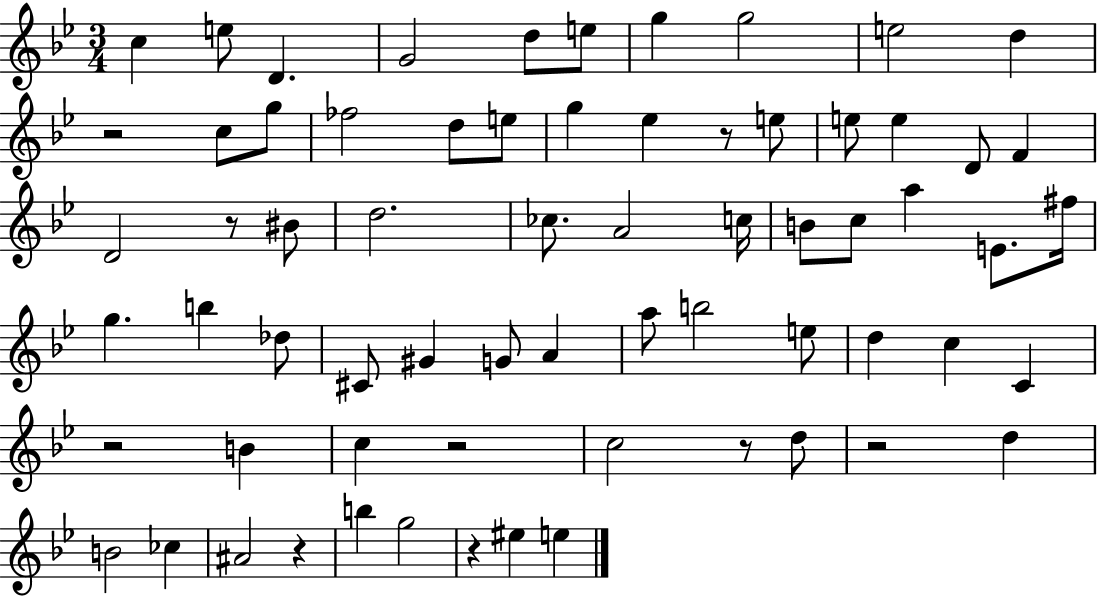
{
  \clef treble
  \numericTimeSignature
  \time 3/4
  \key bes \major
  c''4 e''8 d'4. | g'2 d''8 e''8 | g''4 g''2 | e''2 d''4 | \break r2 c''8 g''8 | fes''2 d''8 e''8 | g''4 ees''4 r8 e''8 | e''8 e''4 d'8 f'4 | \break d'2 r8 bis'8 | d''2. | ces''8. a'2 c''16 | b'8 c''8 a''4 e'8. fis''16 | \break g''4. b''4 des''8 | cis'8 gis'4 g'8 a'4 | a''8 b''2 e''8 | d''4 c''4 c'4 | \break r2 b'4 | c''4 r2 | c''2 r8 d''8 | r2 d''4 | \break b'2 ces''4 | ais'2 r4 | b''4 g''2 | r4 eis''4 e''4 | \break \bar "|."
}